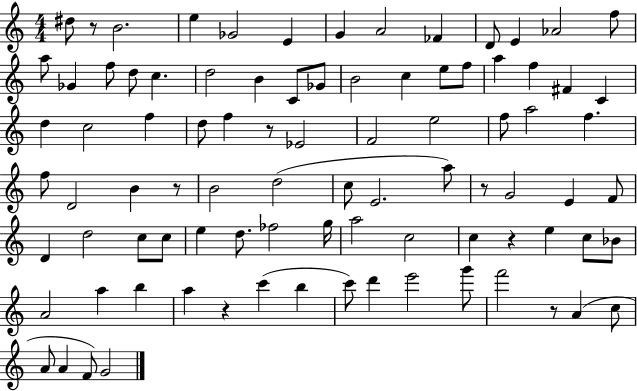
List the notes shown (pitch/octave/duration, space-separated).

D#5/e R/e B4/h. E5/q Gb4/h E4/q G4/q A4/h Fb4/q D4/e E4/q Ab4/h F5/e A5/e Gb4/q F5/e D5/e C5/q. D5/h B4/q C4/e Gb4/e B4/h C5/q E5/e F5/e A5/q F5/q F#4/q C4/q D5/q C5/h F5/q D5/e F5/q R/e Eb4/h F4/h E5/h F5/e A5/h F5/q. F5/e D4/h B4/q R/e B4/h D5/h C5/e E4/h. A5/e R/e G4/h E4/q F4/e D4/q D5/h C5/e C5/e E5/q D5/e. Fb5/h G5/s A5/h C5/h C5/q R/q E5/q C5/e Bb4/e A4/h A5/q B5/q A5/q R/q C6/q B5/q C6/e D6/q E6/h G6/e F6/h R/e A4/q C5/e A4/e A4/q F4/e G4/h